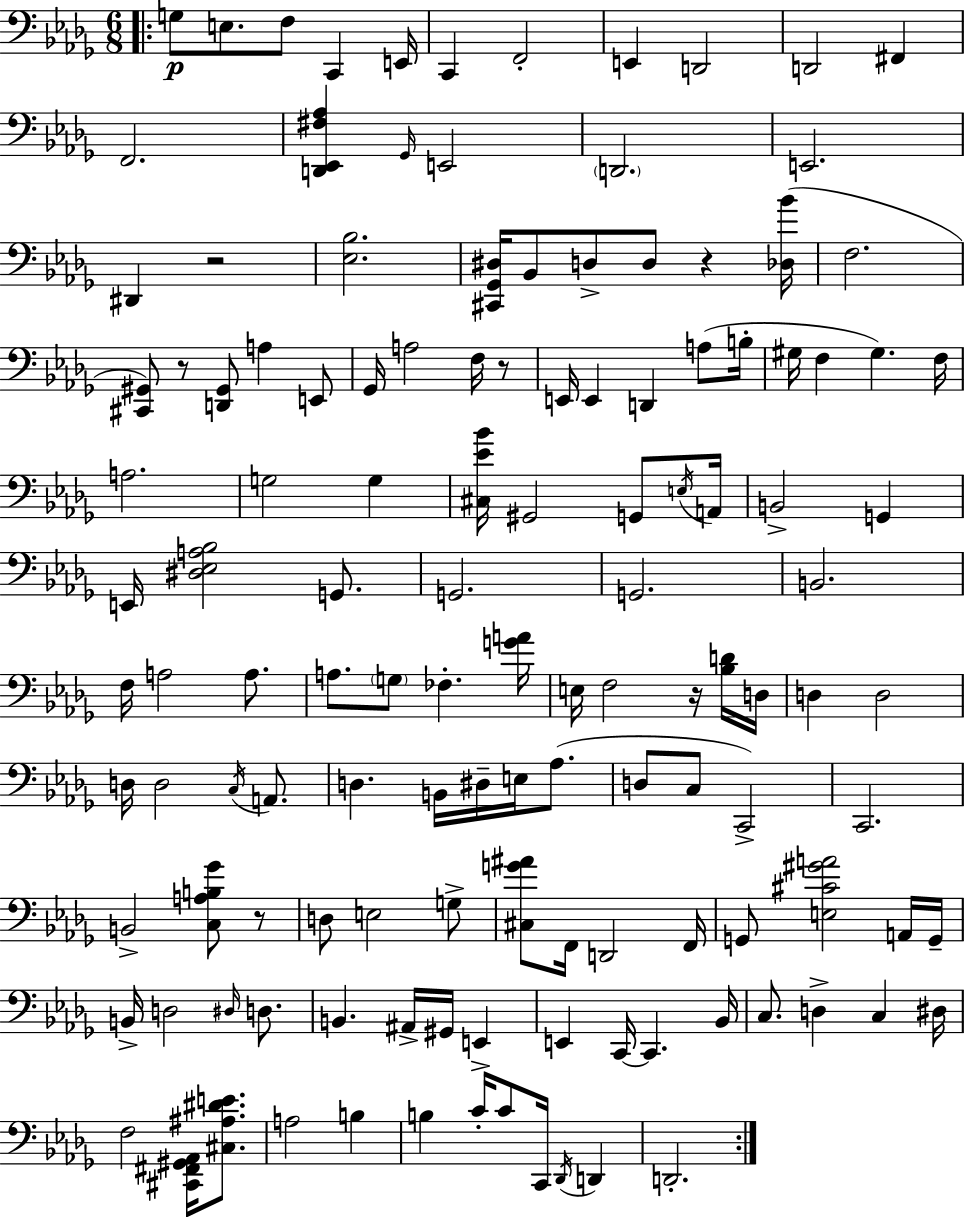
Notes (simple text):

G3/e E3/e. F3/e C2/q E2/s C2/q F2/h E2/q D2/h D2/h F#2/q F2/h. [D2,Eb2,F#3,Ab3]/q {Gb2/s} E2/h D2/h. E2/h. D#2/q R/h [Eb3,Bb3]/h. [C#2,Gb2,D#3]/s Bb2/e D3/e D3/e R/q [Db3,Bb4]/s F3/h. [C#2,G#2]/e R/e [D2,G#2]/e A3/q E2/e Gb2/s A3/h F3/s R/e E2/s E2/q D2/q A3/e B3/s G#3/s F3/q G#3/q. F3/s A3/h. G3/h G3/q [C#3,Eb4,Bb4]/s G#2/h G2/e {E3/s} A2/s B2/h G2/q E2/s [D#3,Eb3,A3,Bb3]/h G2/e. G2/h. G2/h. B2/h. F3/s A3/h A3/e. A3/e. G3/e Fb3/q. [G4,A4]/s E3/s F3/h R/s [Bb3,D4]/s D3/s D3/q D3/h D3/s D3/h {C3/s} A2/e. D3/q. B2/s D#3/s E3/s Ab3/e. D3/e C3/e C2/h C2/h. B2/h [C3,A3,B3,Gb4]/e R/e D3/e E3/h G3/e [C#3,G4,A#4]/e F2/s D2/h F2/s G2/e [E3,C#4,G#4,A4]/h A2/s G2/s B2/s D3/h {D#3/s} D3/e. B2/q. A#2/s G#2/s E2/q E2/q C2/s C2/q. Bb2/s C3/e. D3/q C3/q D#3/s F3/h [C#2,F#2,G#2,Ab2]/s [C#3,A#3,D#4,E4]/e. A3/h B3/q B3/q C4/s C4/e C2/s {Db2/s} D2/q D2/h.